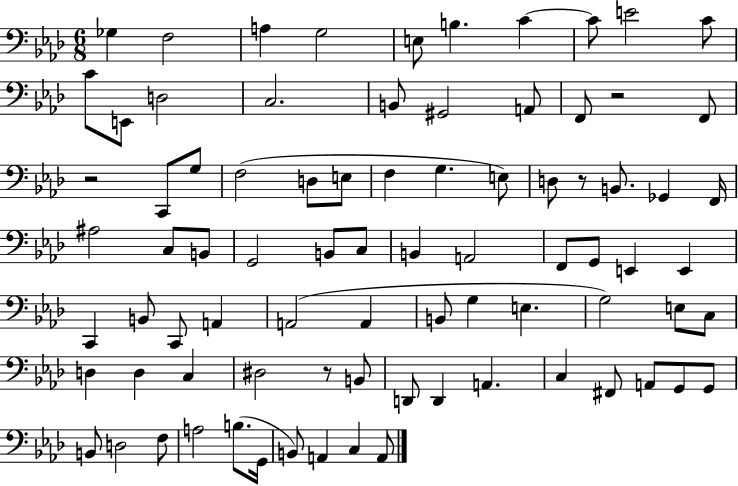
X:1
T:
M:6/8
L:1/8
K:Ab clef=bass
_G,2 F,4 | =A,2 G,4 | =E, =B,3 C2- | C =E4 C |
C =E,, =D,4 | C,6 | =B,, ^G,,4 =A,, | F,, z4 F,, |
z4 C,, G, | (F,4 =D, =E, | F,2 G,3 =E,) | =D, z =B,,3/2 _G,,2 F,,/2 |
^A,4 C, =B,, | G,,4 =B,, C, | =B,,2 =A,,4 | F,, G,, =E,,2 =E,,2 |
C,,2 =B,, C,, =A,,2 | (=A,,4 =A,,2 | =B,, G,2 =E,3 | G,4) =E, C, |
=D,2 =D,2 C,2 | ^D,4 z =B,, | =D,, =D,,2 =A,,3 | C,2 ^F,, =A,, G,, G,, |
=B,, =D,4 F, | =A,4 (=B,3/2 G,,/2 | =B,,) =A,,2 C,2 =A,, |]